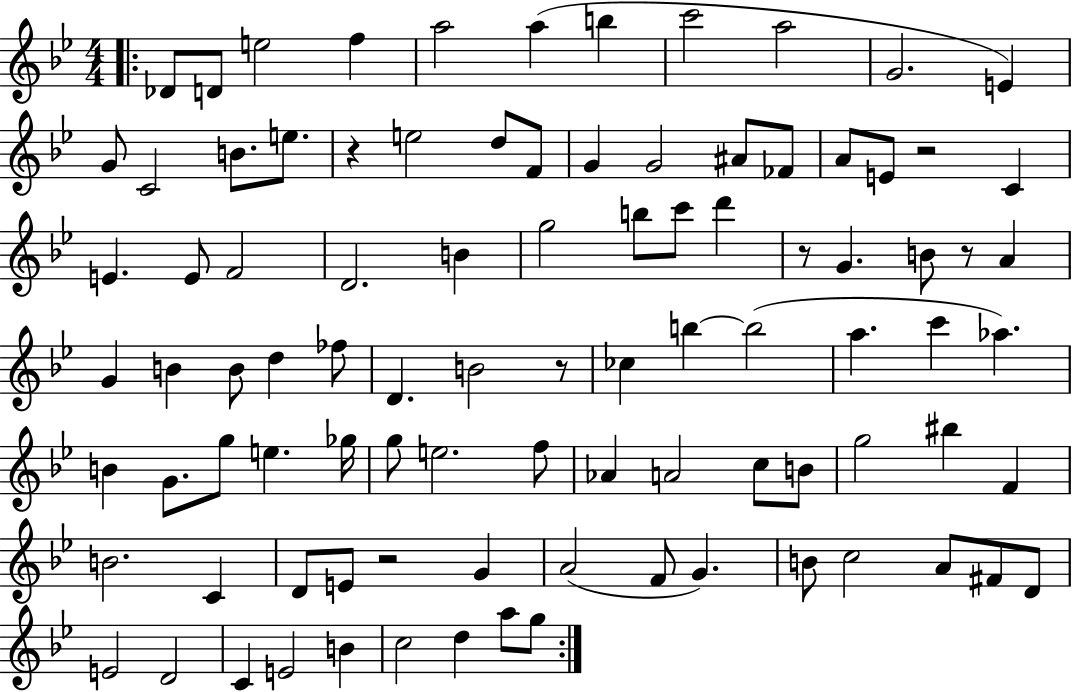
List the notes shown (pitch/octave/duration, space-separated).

Db4/e D4/e E5/h F5/q A5/h A5/q B5/q C6/h A5/h G4/h. E4/q G4/e C4/h B4/e. E5/e. R/q E5/h D5/e F4/e G4/q G4/h A#4/e Fb4/e A4/e E4/e R/h C4/q E4/q. E4/e F4/h D4/h. B4/q G5/h B5/e C6/e D6/q R/e G4/q. B4/e R/e A4/q G4/q B4/q B4/e D5/q Fb5/e D4/q. B4/h R/e Cb5/q B5/q B5/h A5/q. C6/q Ab5/q. B4/q G4/e. G5/e E5/q. Gb5/s G5/e E5/h. F5/e Ab4/q A4/h C5/e B4/e G5/h B#5/q F4/q B4/h. C4/q D4/e E4/e R/h G4/q A4/h F4/e G4/q. B4/e C5/h A4/e F#4/e D4/e E4/h D4/h C4/q E4/h B4/q C5/h D5/q A5/e G5/e